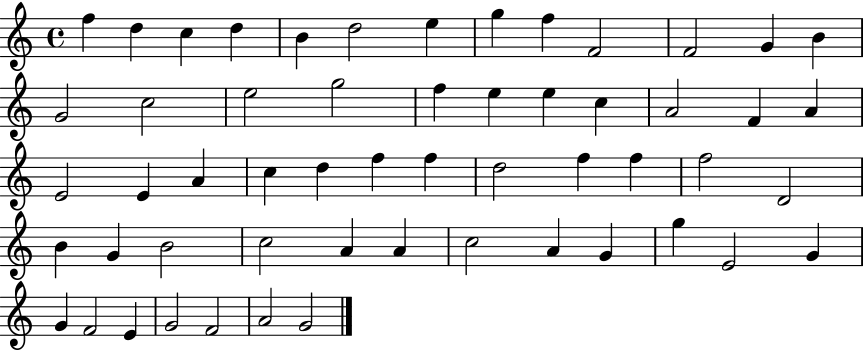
F5/q D5/q C5/q D5/q B4/q D5/h E5/q G5/q F5/q F4/h F4/h G4/q B4/q G4/h C5/h E5/h G5/h F5/q E5/q E5/q C5/q A4/h F4/q A4/q E4/h E4/q A4/q C5/q D5/q F5/q F5/q D5/h F5/q F5/q F5/h D4/h B4/q G4/q B4/h C5/h A4/q A4/q C5/h A4/q G4/q G5/q E4/h G4/q G4/q F4/h E4/q G4/h F4/h A4/h G4/h